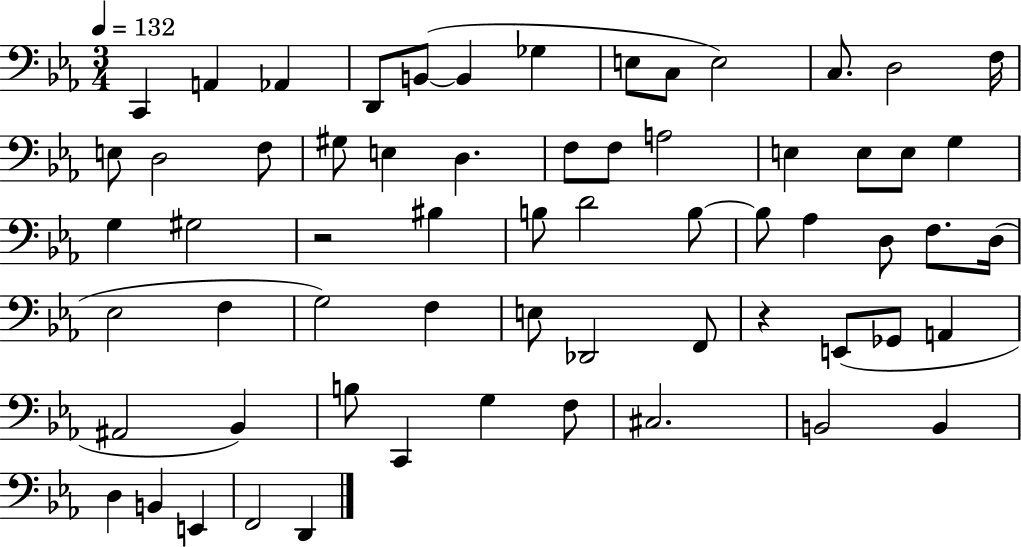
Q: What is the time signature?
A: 3/4